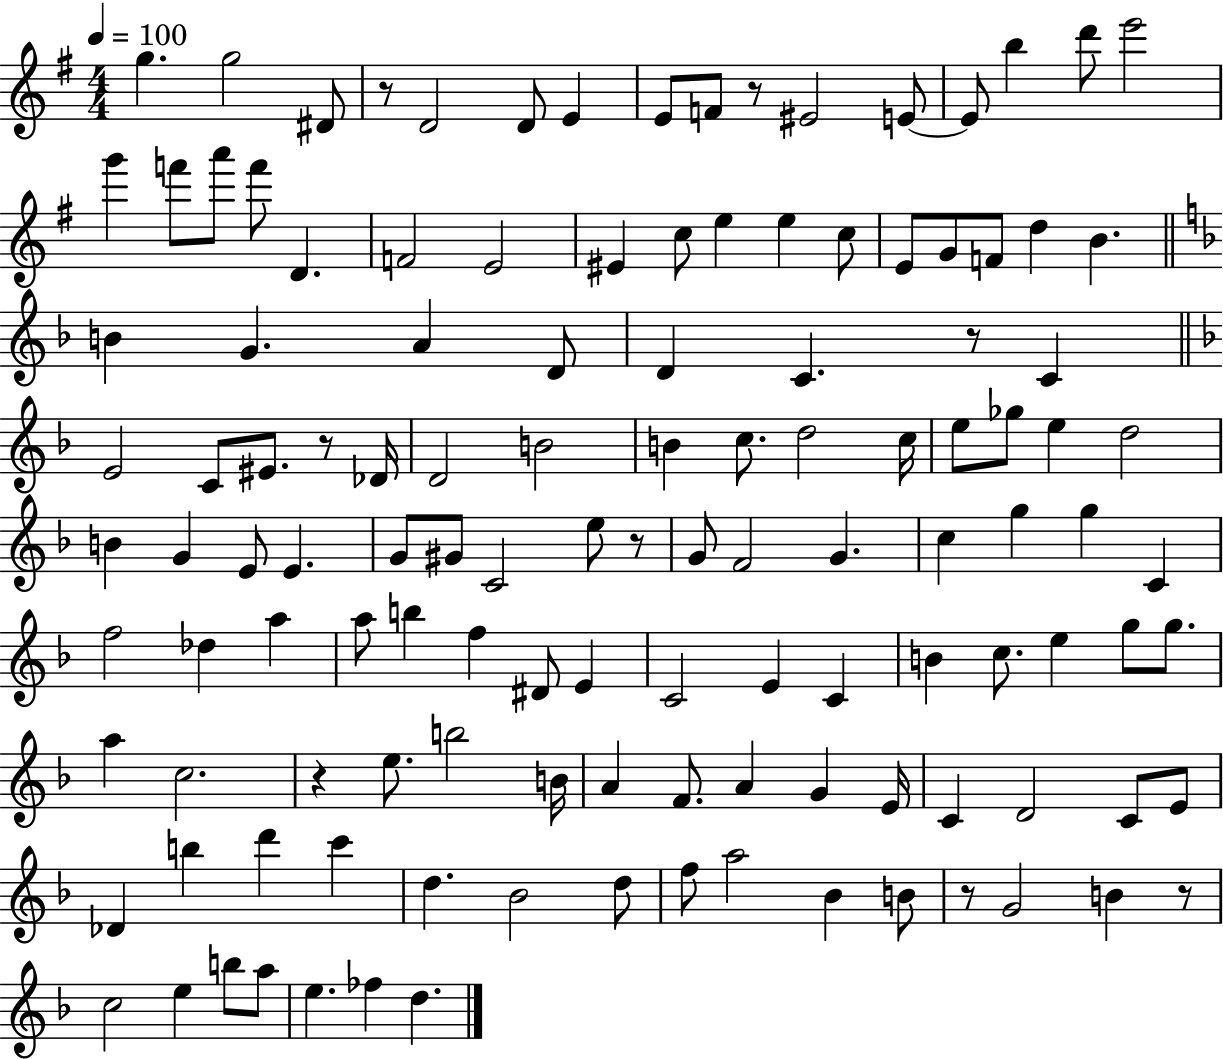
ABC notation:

X:1
T:
M:4/4
L:1/8
Q:1/4=100
K:G
g3 g4 ^D | z D4 D E2 | E =F z ^E4 =E- | E b2 d' e'4 |
g'2 =f' a' =f' D3 | =F4 E4 | ^E2 c =e2 =e2 c | E G =F d2 B3 ||
K:Dm
=B2 G3 A2 D | D2 C3 z C2 ||
K:F
E4 C ^E3/2 z _D/2 | D4 =B4 | =B2 c3/2 d4 c/2 | e _g e2 d4 |
=B2 G2 E E3 | G ^G C4 e z | G F4 G3 | c2 g2 g2 C2 |
f4 _d2 a2 | a =b2 f2 ^D E2 | C4 E2 C2 | =B2 c3/2 e2 g g3/2 |
a2 c6 | z2 e3/2 =b4 =B/2 | A2 F3/2 A2 G2 E/2 | C2 D4 C E |
_D2 =b2 =d'2 c'2 | d3 B4 d | f a4 B2 =B | z G4 =B2 z |
c4 e2 =b a | e3 _f2 d3 |]